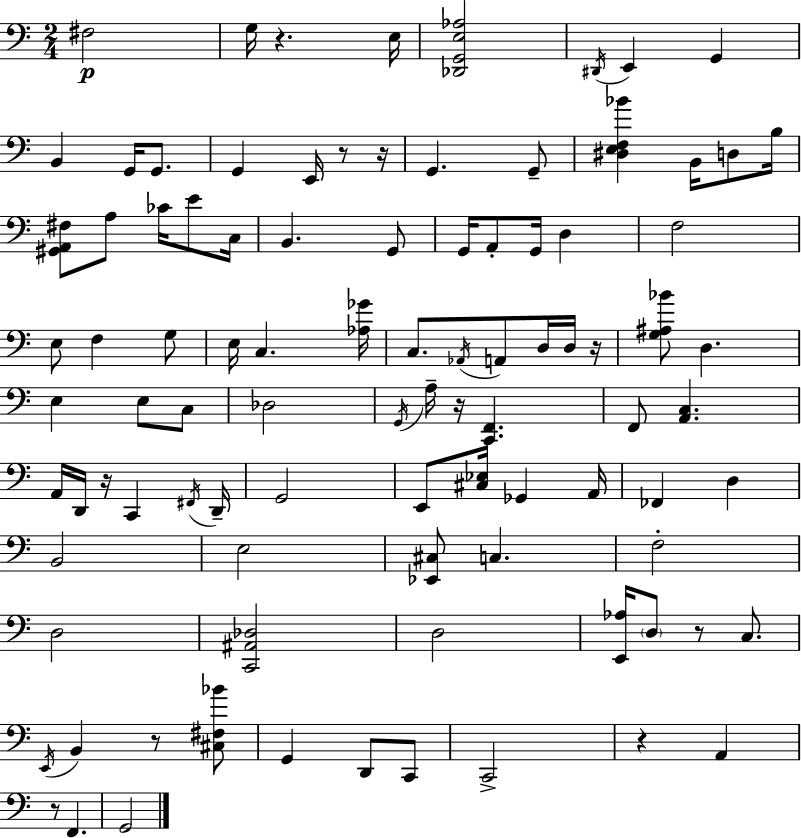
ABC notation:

X:1
T:
M:2/4
L:1/8
K:C clef=bass
!p!^F,4 | G,/2 z3 E,/2 | [_D,,G,,E,_A,]4 | {/^D,,/2} E,,2 G,,2 |
B,,2 G,,/2 G,,3/2 | G,,2 E,,/2 z z/2 | G,,3 !tenuto!G,, | [^D,E,F,_B]2 =B,,/2 =D, =B,/2 |
[^G,,A,,^F,] A, _C/2 E =C,/2 | B,,3 G,, | G,,/2 .A,, G,,/2 D,2 | F,4 |
E, F,2 G, | E,/2 C,3 [_A,_G]/2 | C,3/2 {/_A,,/2} =A,, D,/2 D,/2 z/2 | [G,^A,_B] D,3 |
E,2 E, C, | _D,4 | {/G,,/2} !tenuto!A,/2 z/2 [C,,F,,]3 | F,, [A,,C,]3 |
A,,/2 D,,/2 z/2 C,,2 {/^F,,/2} !tenuto!D,,/2 | G,,4 | E,, [^C,_E,]/2 _G,,2 A,,/2 | _F,,2 D,2 |
B,,4 | E,4 | [_E,,^C,] =C,3 | .F,4 |
D,4 | [C,,^A,,_D,]4 | D,4 | [E,,_A,]/2 D, z C,3/2 |
{/E,,/2} B,,2 z [^C,^F,_B] | G,,2 D,, C,, | !accent!C,,4 | z2 A,,2 |
z F,,3 | G,,4 |]